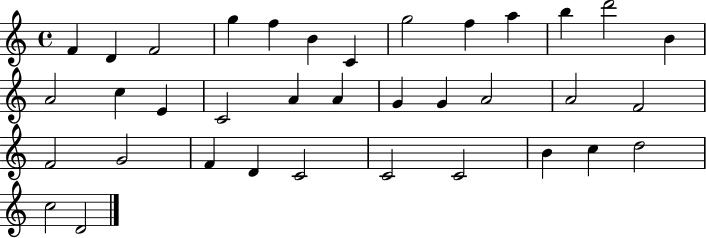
F4/q D4/q F4/h G5/q F5/q B4/q C4/q G5/h F5/q A5/q B5/q D6/h B4/q A4/h C5/q E4/q C4/h A4/q A4/q G4/q G4/q A4/h A4/h F4/h F4/h G4/h F4/q D4/q C4/h C4/h C4/h B4/q C5/q D5/h C5/h D4/h